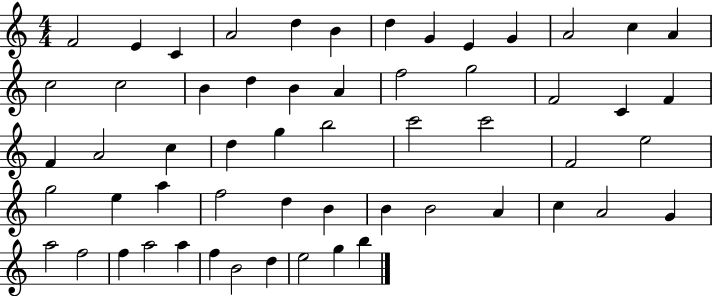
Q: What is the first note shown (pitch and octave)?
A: F4